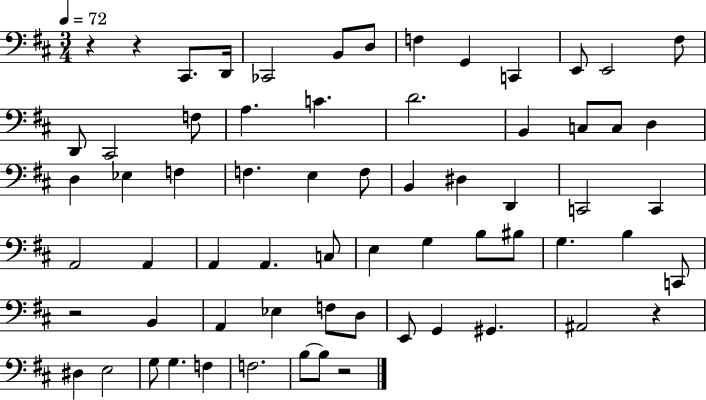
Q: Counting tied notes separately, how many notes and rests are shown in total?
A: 66